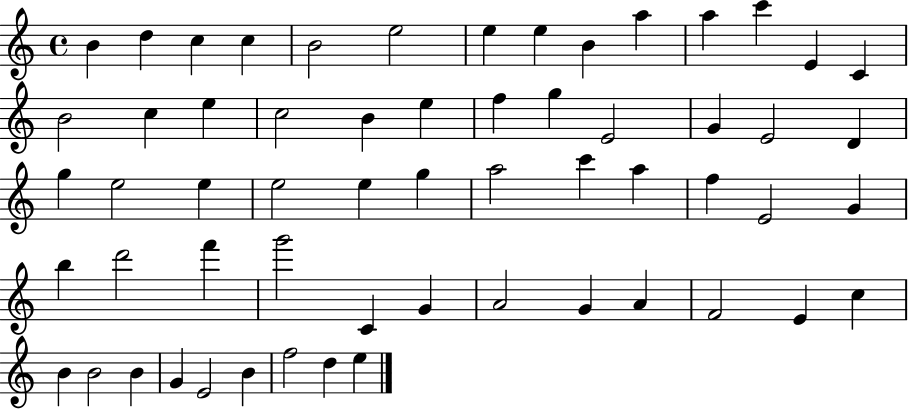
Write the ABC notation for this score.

X:1
T:
M:C
L:1/8
K:C
B2 d2 c2 c2 | B4 e4 | e2 e2 B2 a2 | a2 c'2 E2 C2 |
B4 c2 e2 | c4 B2 e2 | f2 g2 E4 | G2 E4 D2 |
g2 e4 e2 | e4 e2 g2 | a4 c'2 a2 | f2 E4 G2 |
b2 d'4 f'2 | g'4 C2 G2 | A4 G2 A2 | F4 E2 c2 |
B2 B4 B2 | G2 E4 B2 | f4 d2 e2 |]